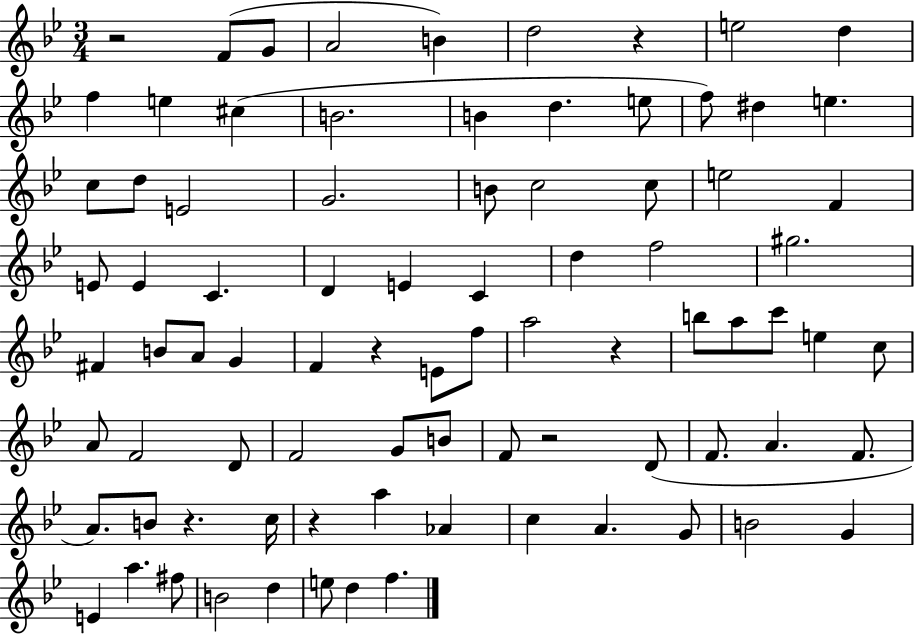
{
  \clef treble
  \numericTimeSignature
  \time 3/4
  \key bes \major
  r2 f'8( g'8 | a'2 b'4) | d''2 r4 | e''2 d''4 | \break f''4 e''4 cis''4( | b'2. | b'4 d''4. e''8 | f''8) dis''4 e''4. | \break c''8 d''8 e'2 | g'2. | b'8 c''2 c''8 | e''2 f'4 | \break e'8 e'4 c'4. | d'4 e'4 c'4 | d''4 f''2 | gis''2. | \break fis'4 b'8 a'8 g'4 | f'4 r4 e'8 f''8 | a''2 r4 | b''8 a''8 c'''8 e''4 c''8 | \break a'8 f'2 d'8 | f'2 g'8 b'8 | f'8 r2 d'8( | f'8. a'4. f'8. | \break a'8.) b'8 r4. c''16 | r4 a''4 aes'4 | c''4 a'4. g'8 | b'2 g'4 | \break e'4 a''4. fis''8 | b'2 d''4 | e''8 d''4 f''4. | \bar "|."
}